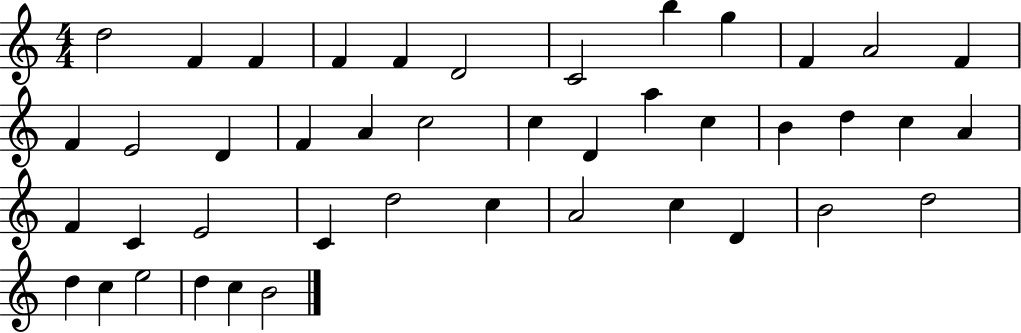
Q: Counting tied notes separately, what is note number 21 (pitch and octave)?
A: A5